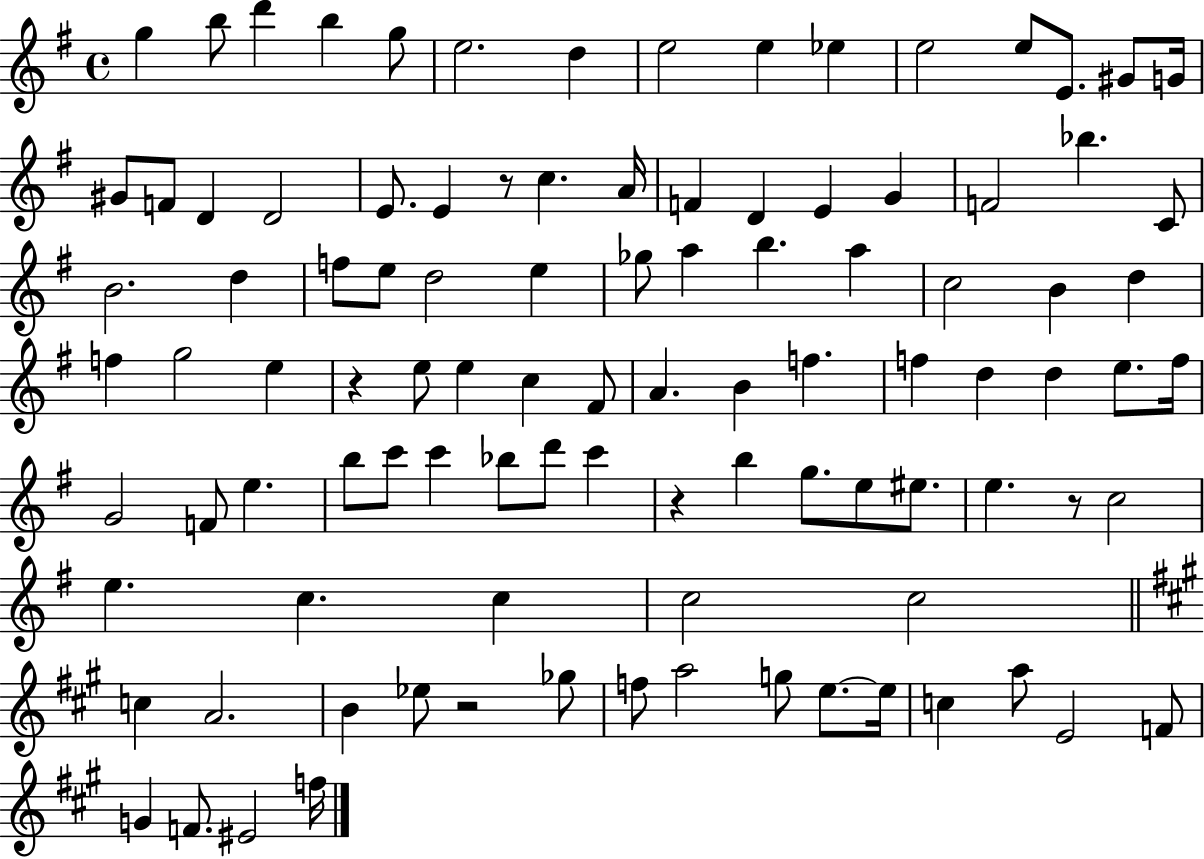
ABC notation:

X:1
T:
M:C
L:1/8
K:G
g2 b d'2 b2 g | e6 d2 | e4 e2 _e2 | e4 e E3/2 ^G =G/2 |
^G =F D2 D4 | E3/2 E2 z c3 A/2 | =F2 D2 E2 G2 | =F4 _b3 C |
B6 d2 | =f e d4 e2 | _g a2 b3 a2 | c4 B2 d2 |
=f2 g4 e2 | z2 e e2 c2 F | A3 B2 =f3 | =f2 d2 d2 e3/2 =f/2 |
G4 =F e3 | b c' c'2 _b d' c'2 | z2 b2 g3/2 e ^e3/2 | e3 z c4 |
e3 c3 c2 | c4 c4 ||
K:A
=c2 A6 | B2 _e z4 _g | =f a4 =g e3/2- e/2 | =c2 a E4 =F |
=G2 =F3/2 ^E4 =f/2 |]